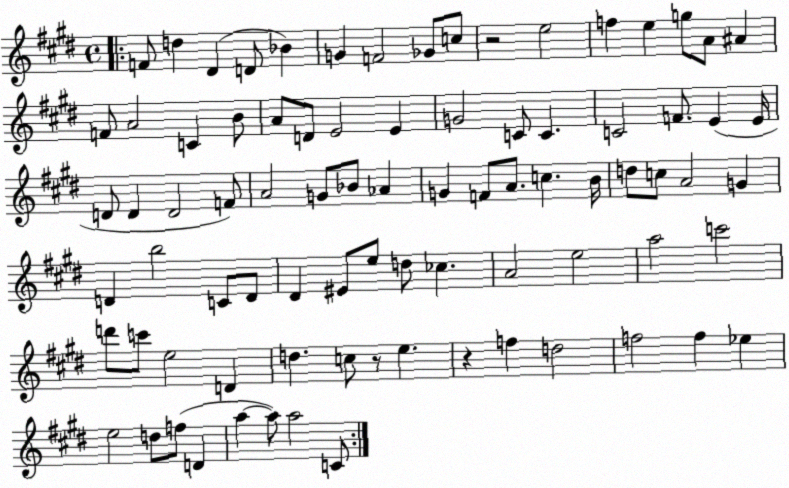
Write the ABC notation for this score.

X:1
T:
M:C
L:1/8
K:E
|: =F =d2 (^D2 =D _B2) | =G2 =F4 _G =c | z4 e4 | =f2 e2 =g A ^A2 |
=F A4 =C2 B | A =D E4 E2 | =G4 =C =C3 | =C4 =F3/2 (E2 E/2 |
=D =D2 =D4 =F) | A4 =G _B _A2 | =G2 =F A3/2 =c3 B/2 | =d =c A4 =G2 |
=D2 b4 =C =D | D2 ^E =e =d _c3 | A4 e4 | a4 =c'4 |
=d' =c' e4 =D2 | =d3 =c z e3 | z2 =f2 =d4 | =f4 =f2 _e2 |
e4 =d (=f =D2 | a2- a) a4 =C :|